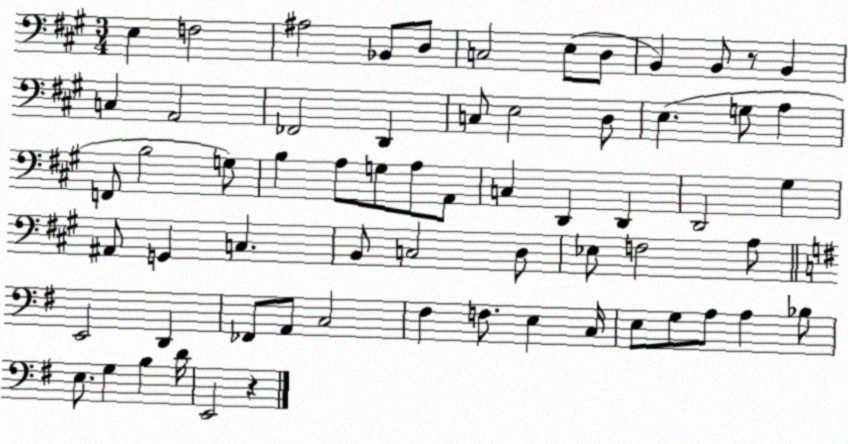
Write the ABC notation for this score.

X:1
T:
M:3/4
L:1/8
K:A clef=bass
E,2 =F,4 | ^A,4 _B,, D, | =C,4 (E, D, | B,,2) B,, z B,,2 |
=C,2 A,,4 | _F,,4 D,,2 | =C, E,4 D, | (E,3 =G, A,2 |
=F,, B,4 =G,) | B,2 A, =G, A, A,, | =C,2 D,,2 D,,2 | D,,4 G,2 |
^A,, =G,,2 =C,3 | B,, =C,4 D, | _E, =F,4 A, ||
K:G clef=bass
E,,4 D,,2 | _F,, A,, C,4 | F,2 =F,3/2 E,2 C,/2 | E, G, A, A,2 _B, |
E,3/2 G,2 B,2 D/2 | E,,4 z2 |]